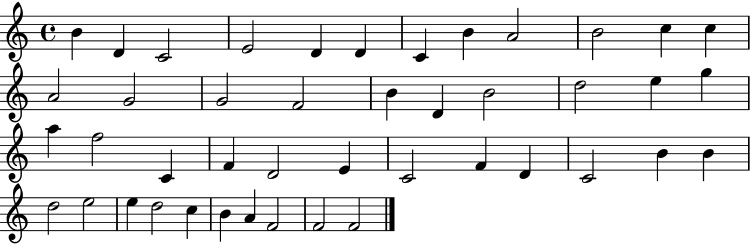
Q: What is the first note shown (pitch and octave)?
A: B4